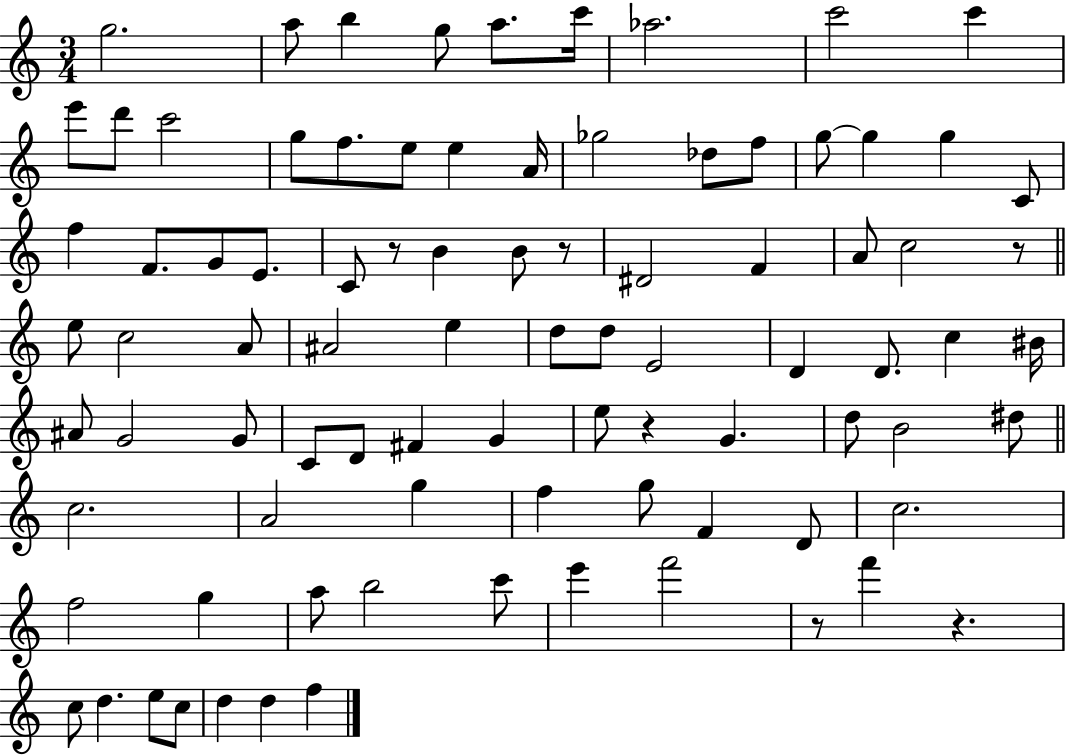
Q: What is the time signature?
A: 3/4